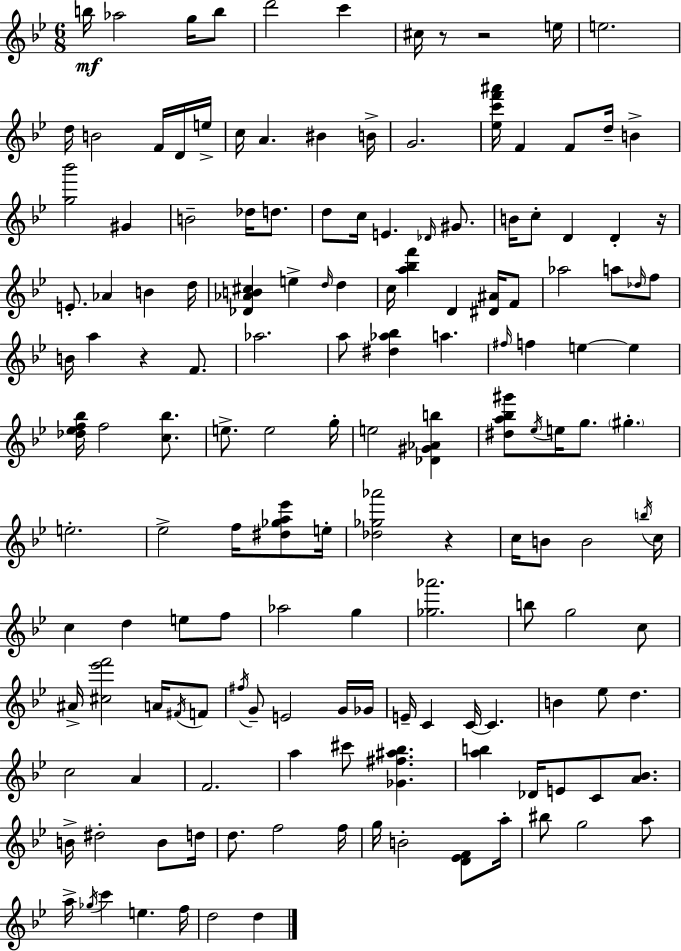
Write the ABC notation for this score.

X:1
T:
M:6/8
L:1/8
K:Bb
!mf!=b/2 _a4 g/2 =b | d'4 c'2 | ^c/2 z z4 =e/2 | =e6 |
d/2 =B4 F/2 D/2 !accent!=e/2 | c/2 A3 ^B2 !accent!=B/2 | G6 | [ec'f'^a']/2 F2 F !tenuto!d/2 !accent!=B2 |
[gb']4 ^G2 | !tenuto!=B4 _d/2 =d3/2 | d c/2 =E3 {_D/2} ^G3/2 | =B/2 .c D2 .D2 z/2 |
.=E3/2 _A2 =B2 d/2 | [_D_A=B^c]2 !accent!=e2 {=d/2} =d2 | c/2 [abf']2 D2 [^D^A]/2 F | _a4 =a {_d/2} f |
=B/2 a2 z2 F3/2 | _a6 | a [^d_ab]2 =a3 | {^f/2} =f2 =e2- =e2 |
[_defb]/2 f4 [cb]3/2 | !accent!=e3/2 =e4 .g/2 | =e4 [_D^G_A=b]2 | [^dab^g'] {/e/2} =e/2 =g3/2 .^g3 |
.=e6 | !accent!e4 f/2 [^d_gae'] .=e/2 | [_d_g_a']4 z2 | c/2 =B =B4 {/=b/2} c/2 |
c2 d2 =e f | _a4 g2 | [_g_a']6 | =b g4 c |
!accent!^A/2 [^ce'f']4 =A/2 {/^F/2} =F | {/^f/2} !tenuto!G =E4 G/2 _G/2 | !tenuto!=E/2 C2 C/2- C3 | =B2 e d3 |
c4 A2 | F6 | a2 ^c' [_G^f^ab]3 | [a=b]2 _D/2 =E C [A_B]3/2 |
!accent!=B/2 .^d4 =B =d/2 | d3/2 f4 f/2 | g/2 .=B4 [DEF] .a/2 | ^b g4 a |
!accent!a/2 {/_g/2} c'2 =e3 f/2 | d4 d2 |]